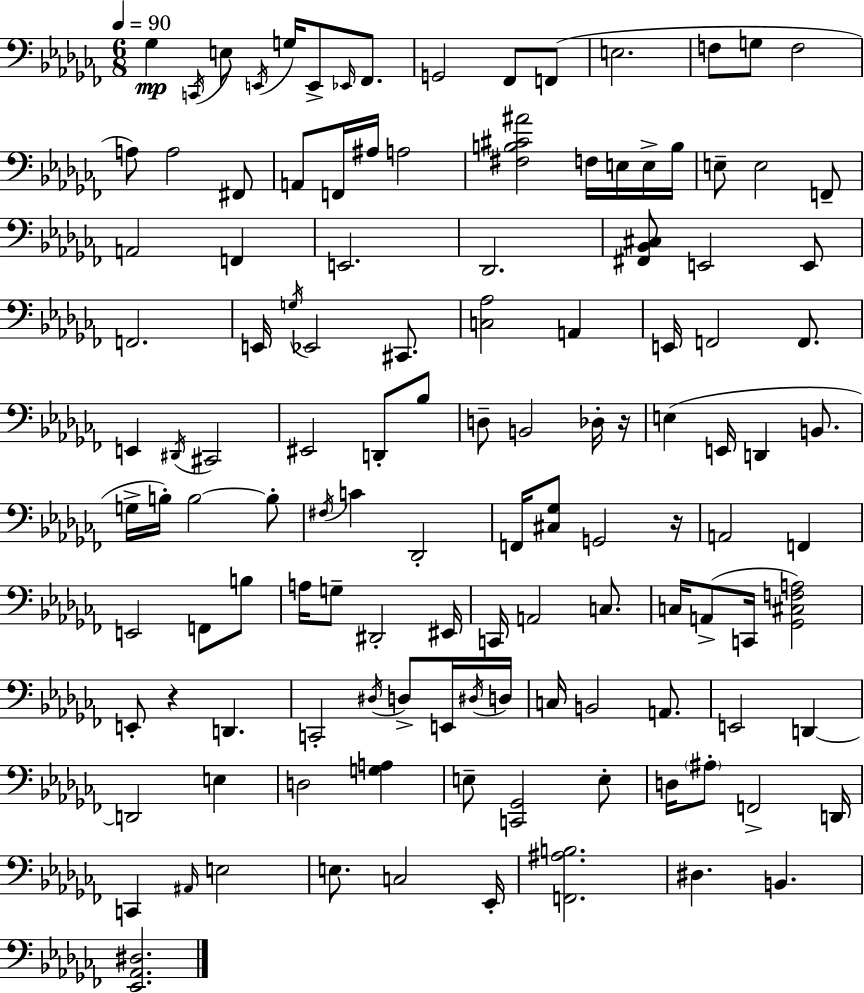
{
  \clef bass
  \numericTimeSignature
  \time 6/8
  \key aes \minor
  \tempo 4 = 90
  ges4\mp \acciaccatura { c,16 } e8 \acciaccatura { e,16 } g16 e,8-> \grace { ees,16 } fes,8. | g,2 fes,8 f,8( | e2. | f8 g8 f2 | \break a8) a2 fis,8 | a,8 f,16 ais16 a2 | <fis b cis' ais'>2 f16 e16 e16-> b16 | e8-- e2 f,8-- | \break a,2 f,4 | e,2. | des,2. | <fis, bes, cis>8 e,2 e,8 | \break f,2. | e,16 \acciaccatura { g16 } ees,2 cis,8. | <c aes>2 a,4 | e,16 f,2 f,8. | \break e,4 \acciaccatura { dis,16 } cis,2 | eis,2 d,8-. bes8 | d8-- b,2 des16-. r16 | e4( e,16 d,4 b,8. | \break g16-> b16-.) b2~ b8-. | \acciaccatura { fis16 } c'4 des,2-. | f,16 <cis ges>8 g,2 r16 | a,2 f,4 | \break e,2 f,8 b8 | a16 g8-- dis,2-. eis,16 | c,16 a,2 c8. | c16 a,8->( c,16 <ges, cis f a>2) | \break e,8-. r4 d,4. | c,2-. \acciaccatura { dis16 } d8-> e,16 \acciaccatura { dis16 } d16 | c16 b,2 a,8. | e,2 d,4~ | \break d,2 e4 | d2 <g a>4 | e8-- <c, ges,>2 e8-. | d16 \parenthesize ais8-. f,2-> d,16 | \break c,4 \grace { ais,16 } e2 | e8. c2 ees,16-. | <f, ais b>2. | dis4. b,4. | \break <ees, aes, dis>2. | \bar "|."
}